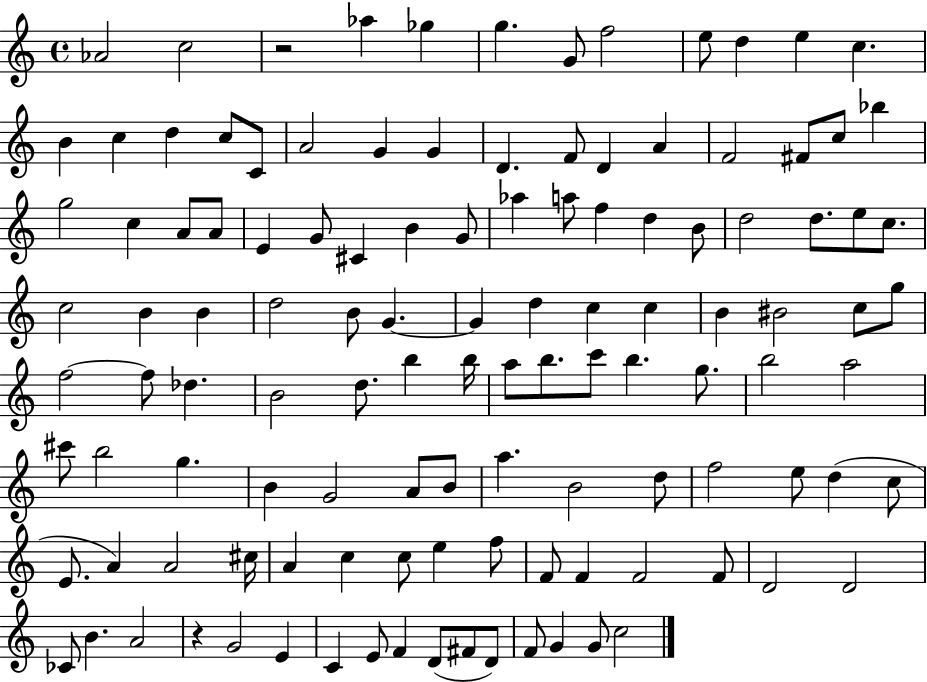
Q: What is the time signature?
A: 4/4